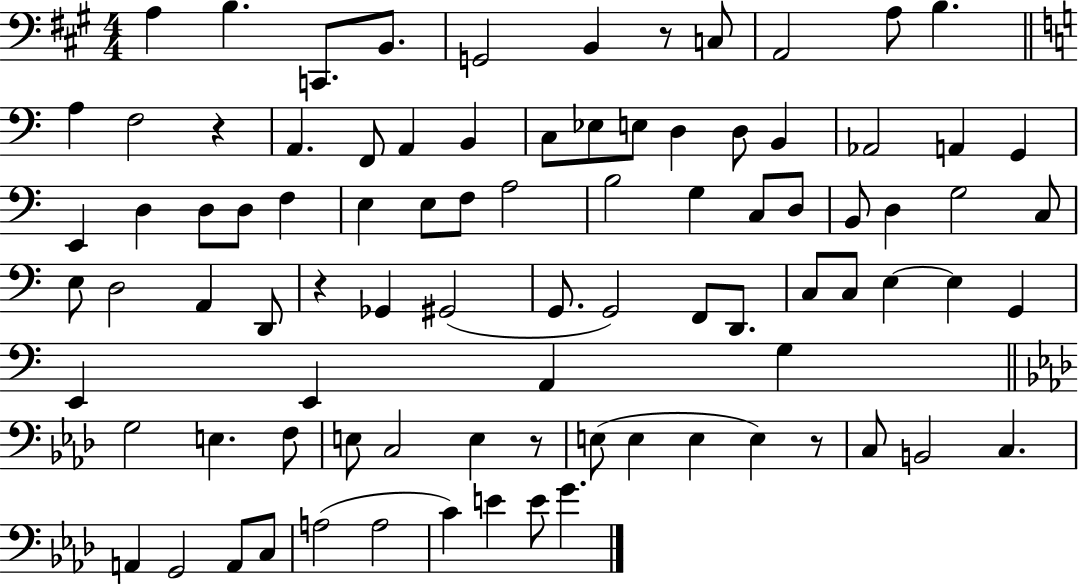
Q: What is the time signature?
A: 4/4